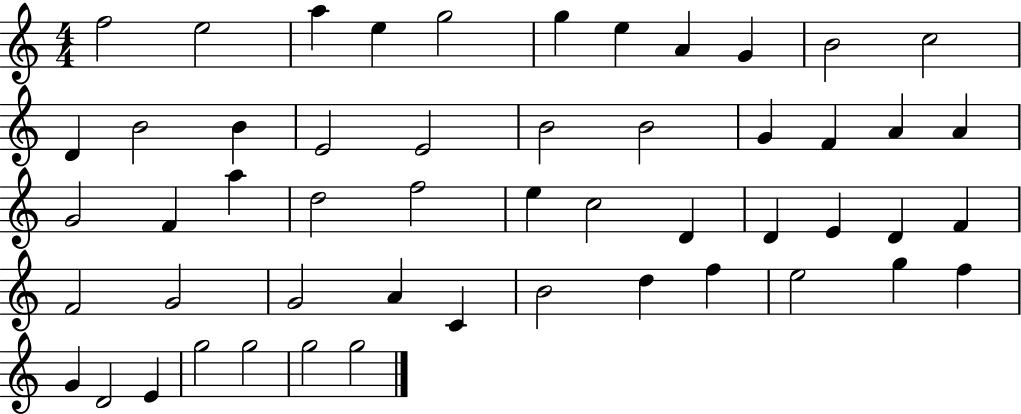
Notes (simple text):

F5/h E5/h A5/q E5/q G5/h G5/q E5/q A4/q G4/q B4/h C5/h D4/q B4/h B4/q E4/h E4/h B4/h B4/h G4/q F4/q A4/q A4/q G4/h F4/q A5/q D5/h F5/h E5/q C5/h D4/q D4/q E4/q D4/q F4/q F4/h G4/h G4/h A4/q C4/q B4/h D5/q F5/q E5/h G5/q F5/q G4/q D4/h E4/q G5/h G5/h G5/h G5/h